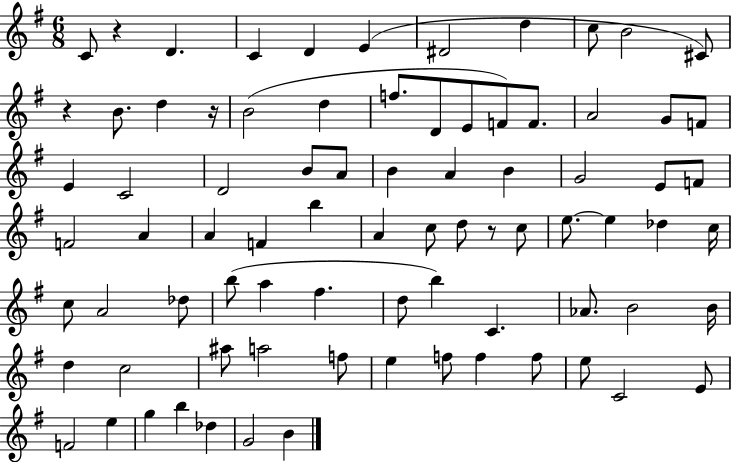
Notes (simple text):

C4/e R/q D4/q. C4/q D4/q E4/q D#4/h D5/q C5/e B4/h C#4/e R/q B4/e. D5/q R/s B4/h D5/q F5/e. D4/e E4/e F4/e F4/e. A4/h G4/e F4/e E4/q C4/h D4/h B4/e A4/e B4/q A4/q B4/q G4/h E4/e F4/e F4/h A4/q A4/q F4/q B5/q A4/q C5/e D5/e R/e C5/e E5/e. E5/q Db5/q C5/s C5/e A4/h Db5/e B5/e A5/q F#5/q. D5/e B5/q C4/q. Ab4/e. B4/h B4/s D5/q C5/h A#5/e A5/h F5/e E5/q F5/e F5/q F5/e E5/e C4/h E4/e F4/h E5/q G5/q B5/q Db5/q G4/h B4/q